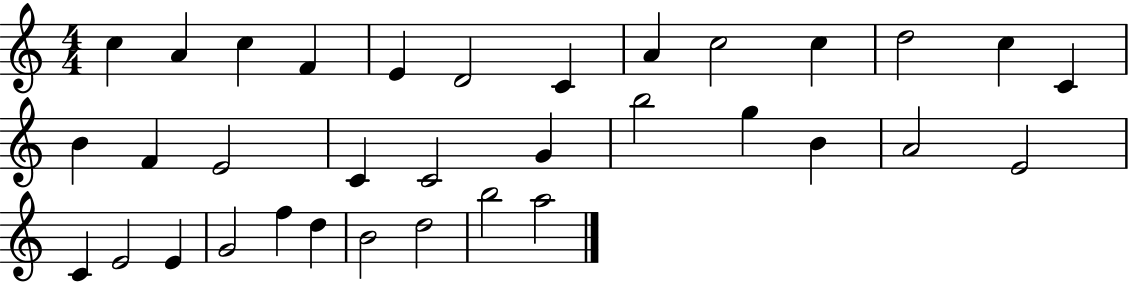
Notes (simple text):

C5/q A4/q C5/q F4/q E4/q D4/h C4/q A4/q C5/h C5/q D5/h C5/q C4/q B4/q F4/q E4/h C4/q C4/h G4/q B5/h G5/q B4/q A4/h E4/h C4/q E4/h E4/q G4/h F5/q D5/q B4/h D5/h B5/h A5/h